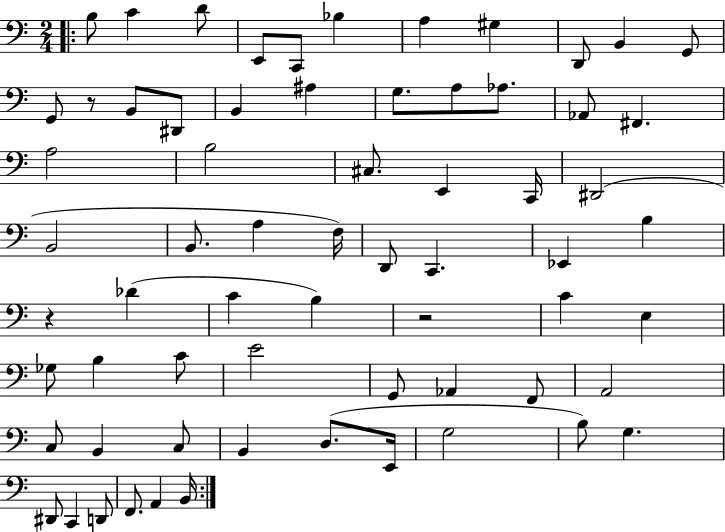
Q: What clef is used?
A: bass